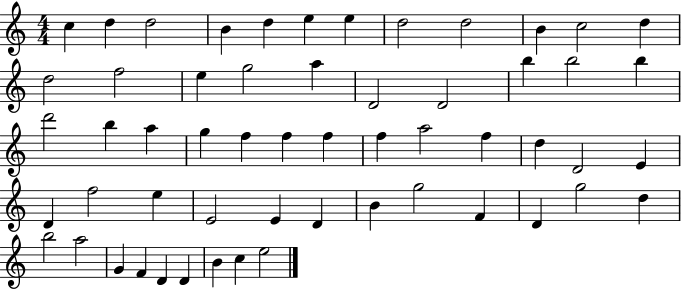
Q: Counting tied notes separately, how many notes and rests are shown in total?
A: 56